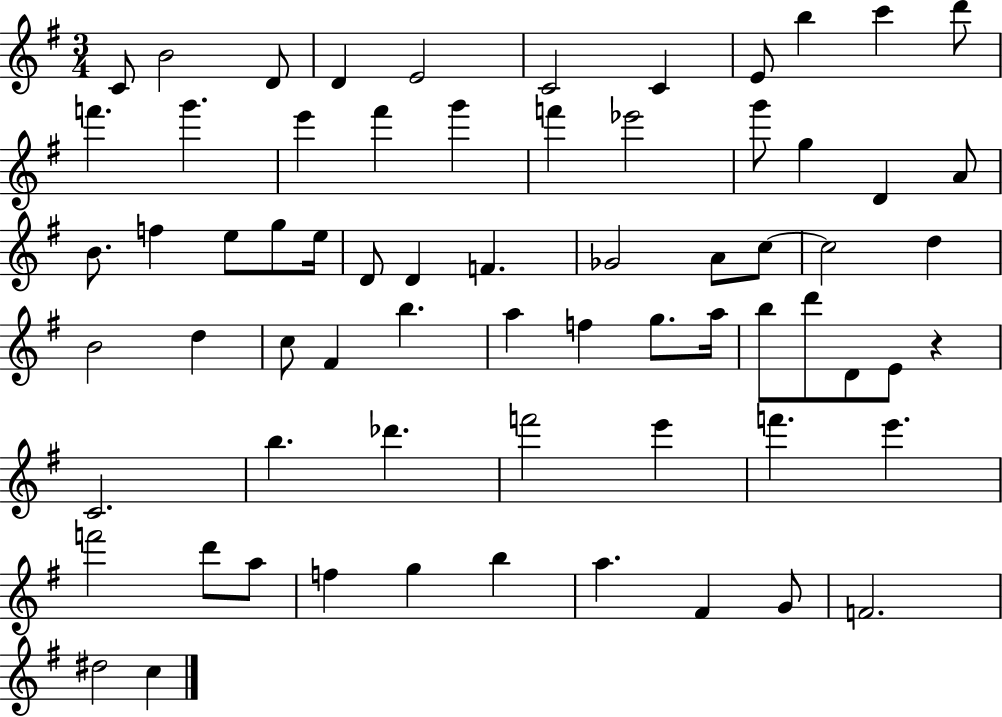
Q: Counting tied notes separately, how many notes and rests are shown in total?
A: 68